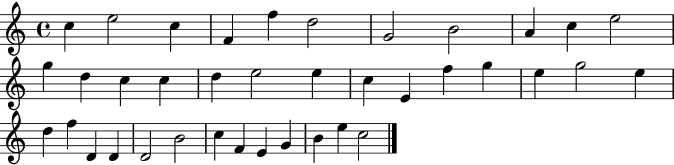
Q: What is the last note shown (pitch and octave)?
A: C5